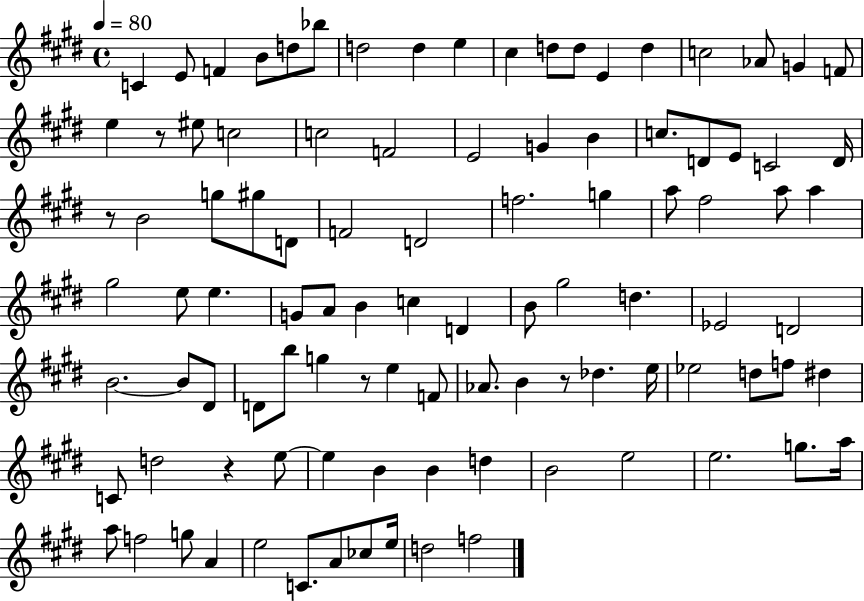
X:1
T:
M:C
L:1/8
Q:1/4=80
K:E
=C2 E =F2 B =d _b | =d4 =d2 e2 | c2 =d =d E2 =d2 | =c4 _A =G2 =F |
e2 z ^e =c4 | =c4 =F4 | E4 =G2 B2 | =c3/2 =D E =C4 =D/2 |
z B4 =g ^g =D | =F4 =D4 | =f6 =g2 | a f4 a a2 |
g4 e e3 | =G A B2 =c2 =D2 | B g4 =d3 | _E4 =D4 |
B6- B D | =D b =g2 z e2 =F | _A3/2 B2 z _d3 e/2 | _e4 =d =f ^d2 |
=C =d4 z2 e- | e2 B2 B2 =d2 | B4 e4 | e6 =g3/2 a/2 |
a =f4 =g A2 | e4 =C3/2 A _c e/2 | =d4 =f4 |]